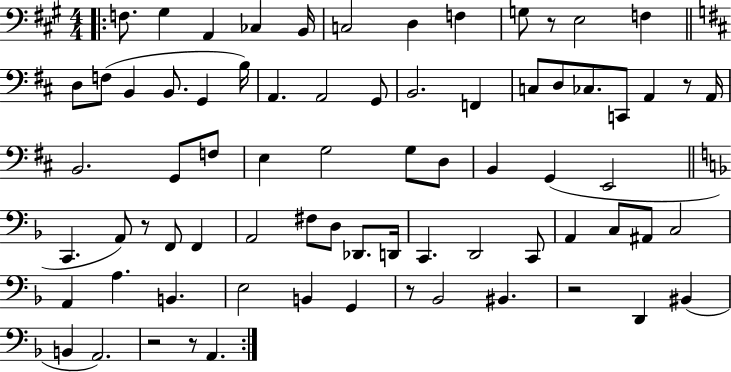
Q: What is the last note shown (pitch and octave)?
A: A2